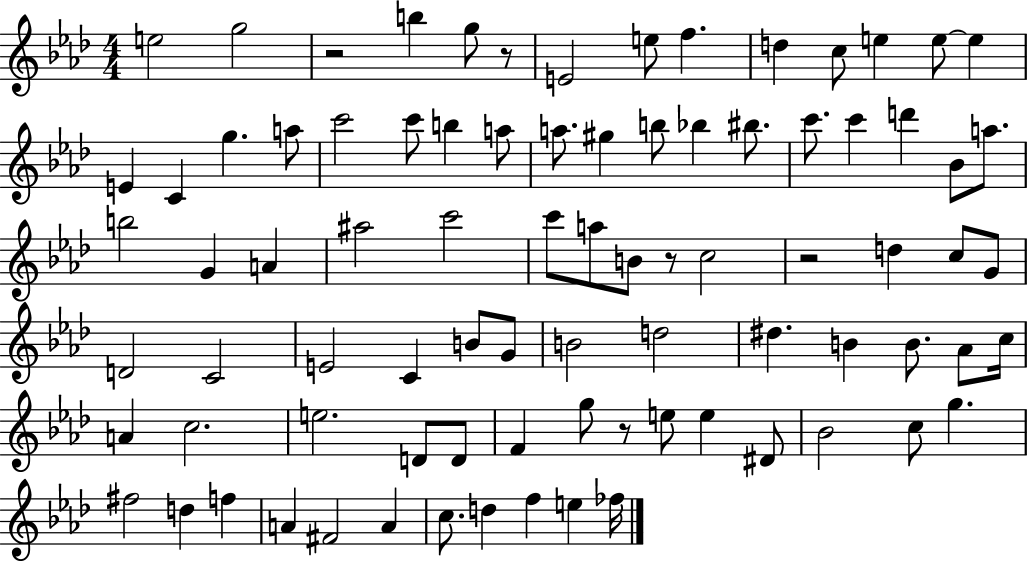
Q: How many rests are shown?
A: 5